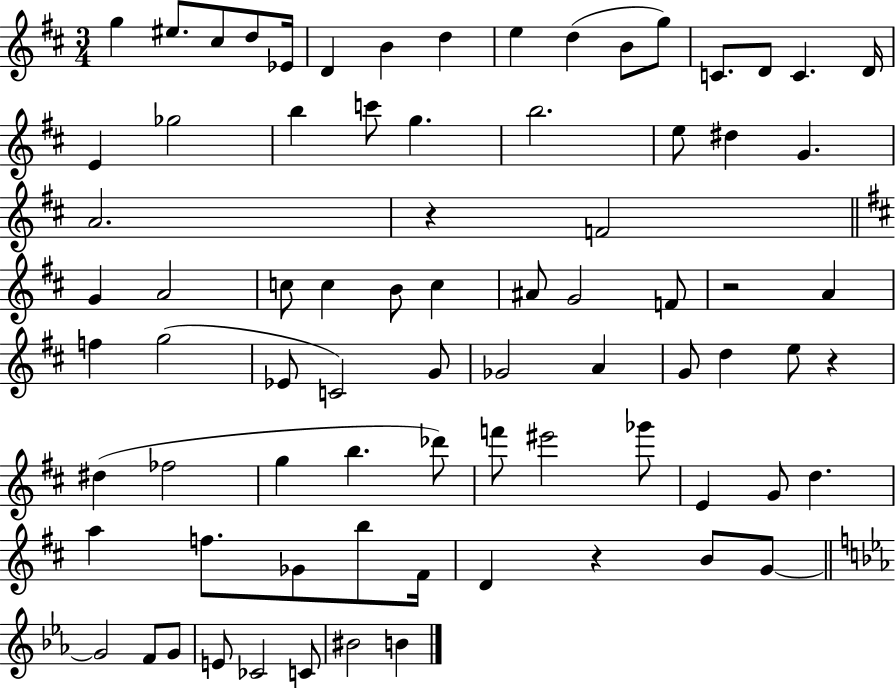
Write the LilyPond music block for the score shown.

{
  \clef treble
  \numericTimeSignature
  \time 3/4
  \key d \major
  g''4 eis''8. cis''8 d''8 ees'16 | d'4 b'4 d''4 | e''4 d''4( b'8 g''8) | c'8. d'8 c'4. d'16 | \break e'4 ges''2 | b''4 c'''8 g''4. | b''2. | e''8 dis''4 g'4. | \break a'2. | r4 f'2 | \bar "||" \break \key d \major g'4 a'2 | c''8 c''4 b'8 c''4 | ais'8 g'2 f'8 | r2 a'4 | \break f''4 g''2( | ees'8 c'2) g'8 | ges'2 a'4 | g'8 d''4 e''8 r4 | \break dis''4( fes''2 | g''4 b''4. des'''8) | f'''8 eis'''2 ges'''8 | e'4 g'8 d''4. | \break a''4 f''8. ges'8 b''8 fis'16 | d'4 r4 b'8 g'8~ | \bar "||" \break \key ees \major g'2 f'8 g'8 | e'8 ces'2 c'8 | bis'2 b'4 | \bar "|."
}